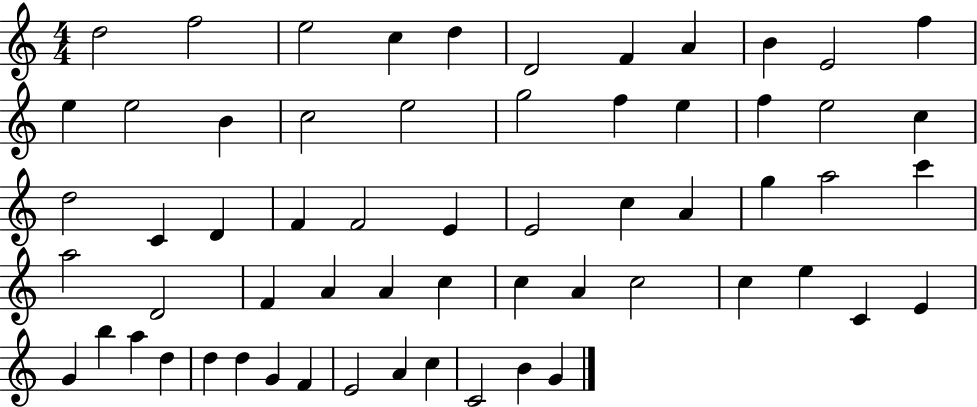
D5/h F5/h E5/h C5/q D5/q D4/h F4/q A4/q B4/q E4/h F5/q E5/q E5/h B4/q C5/h E5/h G5/h F5/q E5/q F5/q E5/h C5/q D5/h C4/q D4/q F4/q F4/h E4/q E4/h C5/q A4/q G5/q A5/h C6/q A5/h D4/h F4/q A4/q A4/q C5/q C5/q A4/q C5/h C5/q E5/q C4/q E4/q G4/q B5/q A5/q D5/q D5/q D5/q G4/q F4/q E4/h A4/q C5/q C4/h B4/q G4/q